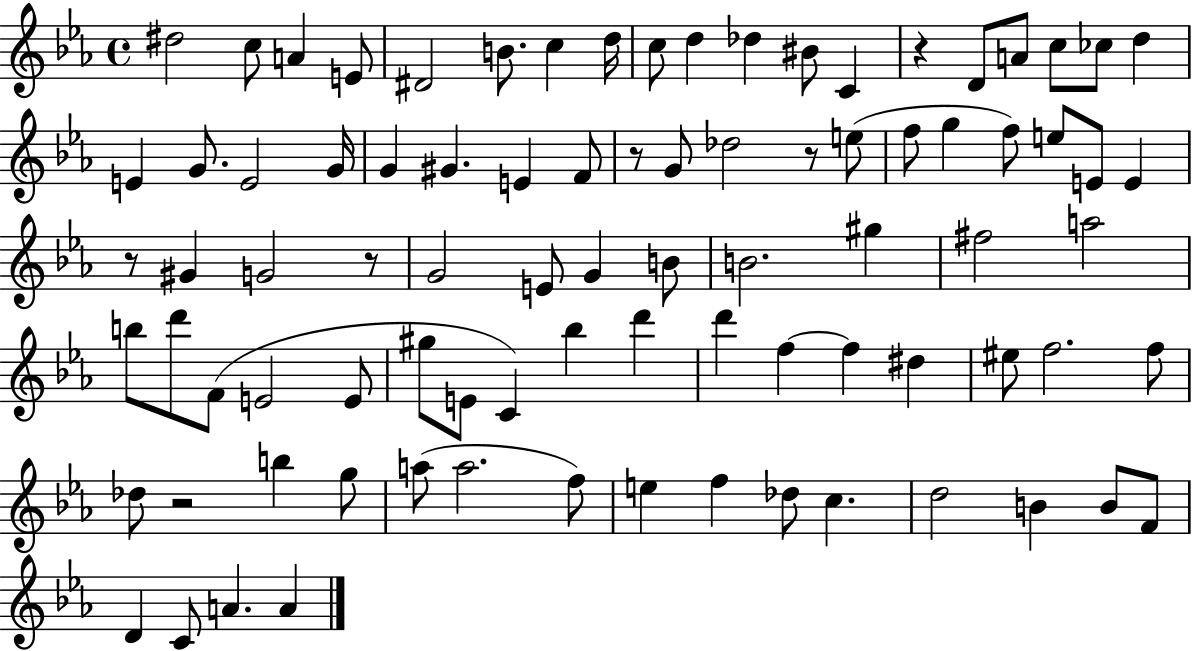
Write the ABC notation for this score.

X:1
T:
M:C
L:1/8
K:Eb
^d4 c =A2 =E | ^D4 =B3/2 c2 =d/2 | c d2 _d2 ^B C2 | z2 D =A c _c d2 |
=E2 G3/2 =E4 G/2 | G2 ^G3 =E2 F | z G _d4 z (=e | f g2 f) =e =E =E2 |
z ^G2 =G4 z | G4 =E G2 =B | =B6 ^g2 | ^f4 =a4 |
=b d' (F =E4 =E | ^g =E C2) b2 d'2 | d'2 f2- f2 ^d2 | ^e f6 f |
_d z4 =b2 g | (=a =a6 f) | =e2 f2 _d c3 | d4 =B2 =B F |
D2 C =A3 =A2 |]